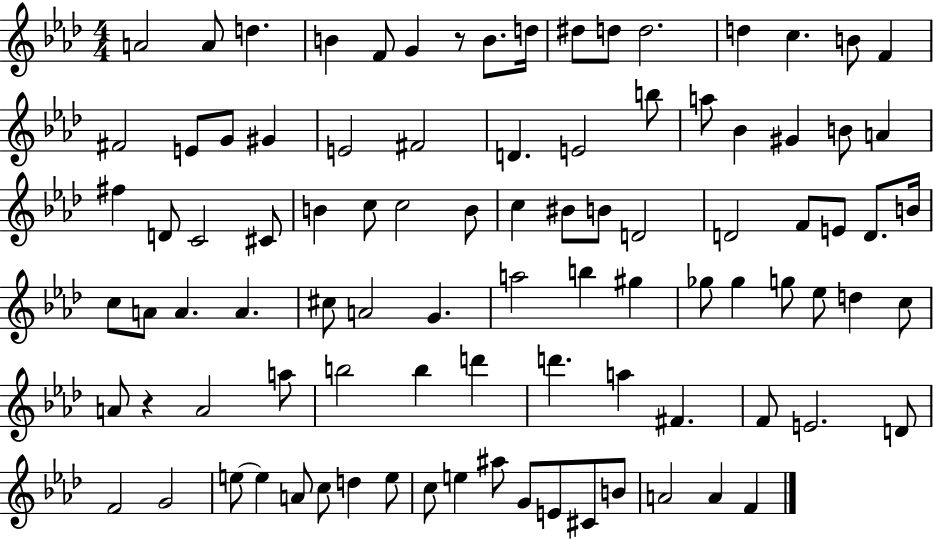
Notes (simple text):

A4/h A4/e D5/q. B4/q F4/e G4/q R/e B4/e. D5/s D#5/e D5/e D5/h. D5/q C5/q. B4/e F4/q F#4/h E4/e G4/e G#4/q E4/h F#4/h D4/q. E4/h B5/e A5/e Bb4/q G#4/q B4/e A4/q F#5/q D4/e C4/h C#4/e B4/q C5/e C5/h B4/e C5/q B#4/e B4/e D4/h D4/h F4/e E4/e D4/e. B4/s C5/e A4/e A4/q. A4/q. C#5/e A4/h G4/q. A5/h B5/q G#5/q Gb5/e Gb5/q G5/e Eb5/e D5/q C5/e A4/e R/q A4/h A5/e B5/h B5/q D6/q D6/q. A5/q F#4/q. F4/e E4/h. D4/e F4/h G4/h E5/e E5/q A4/e C5/e D5/q E5/e C5/e E5/q A#5/e G4/e E4/e C#4/e B4/e A4/h A4/q F4/q